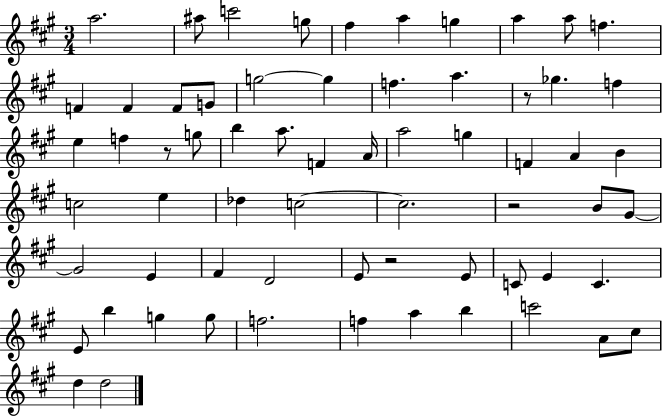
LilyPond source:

{
  \clef treble
  \numericTimeSignature
  \time 3/4
  \key a \major
  a''2. | ais''8 c'''2 g''8 | fis''4 a''4 g''4 | a''4 a''8 f''4. | \break f'4 f'4 f'8 g'8 | g''2~ g''4 | f''4. a''4. | r8 ges''4. f''4 | \break e''4 f''4 r8 g''8 | b''4 a''8. f'4 a'16 | a''2 g''4 | f'4 a'4 b'4 | \break c''2 e''4 | des''4 c''2~ | c''2. | r2 b'8 gis'8~ | \break gis'2 e'4 | fis'4 d'2 | e'8 r2 e'8 | c'8 e'4 c'4. | \break e'8 b''4 g''4 g''8 | f''2. | f''4 a''4 b''4 | c'''2 a'8 cis''8 | \break d''4 d''2 | \bar "|."
}